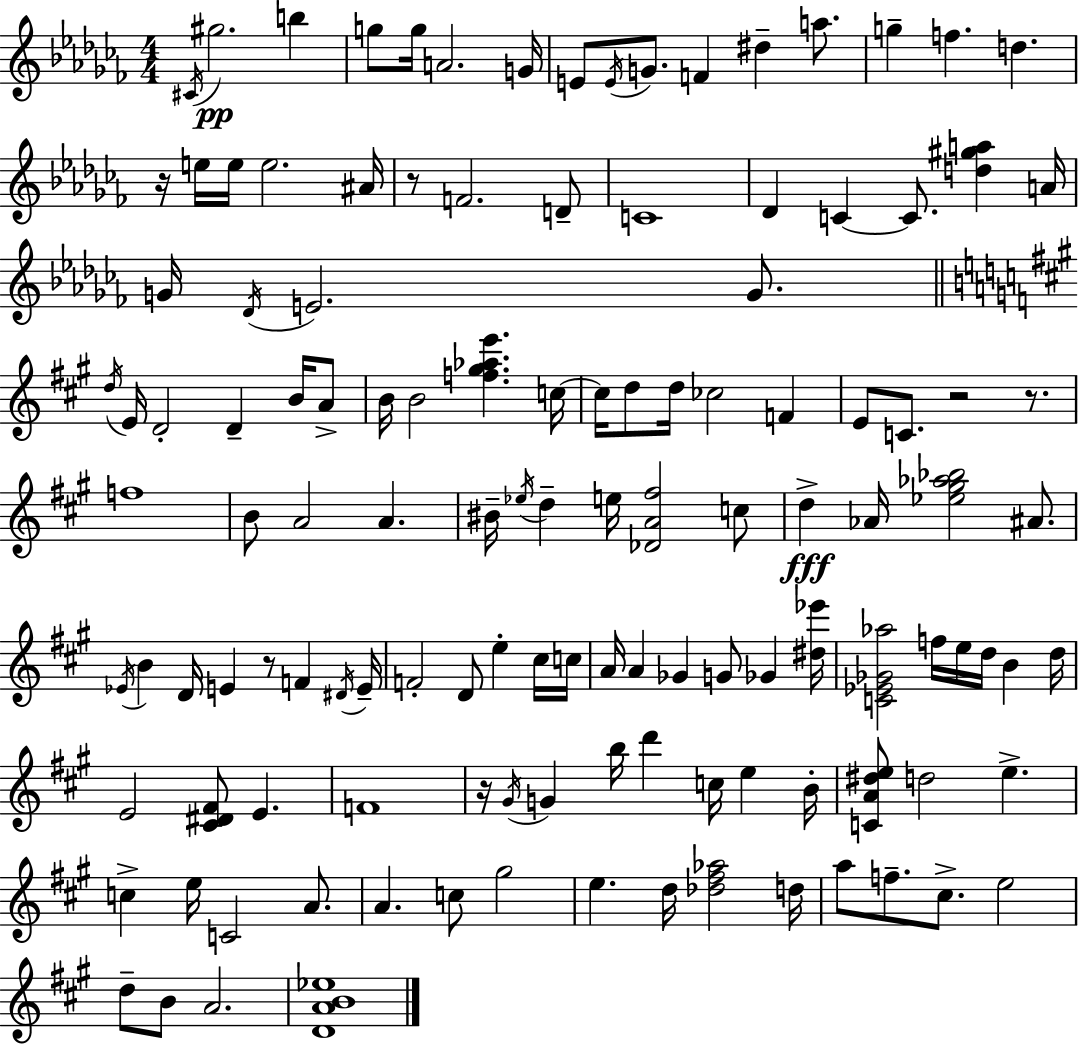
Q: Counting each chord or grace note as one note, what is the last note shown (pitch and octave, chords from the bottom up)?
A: [D4,A4,B4,Eb5]